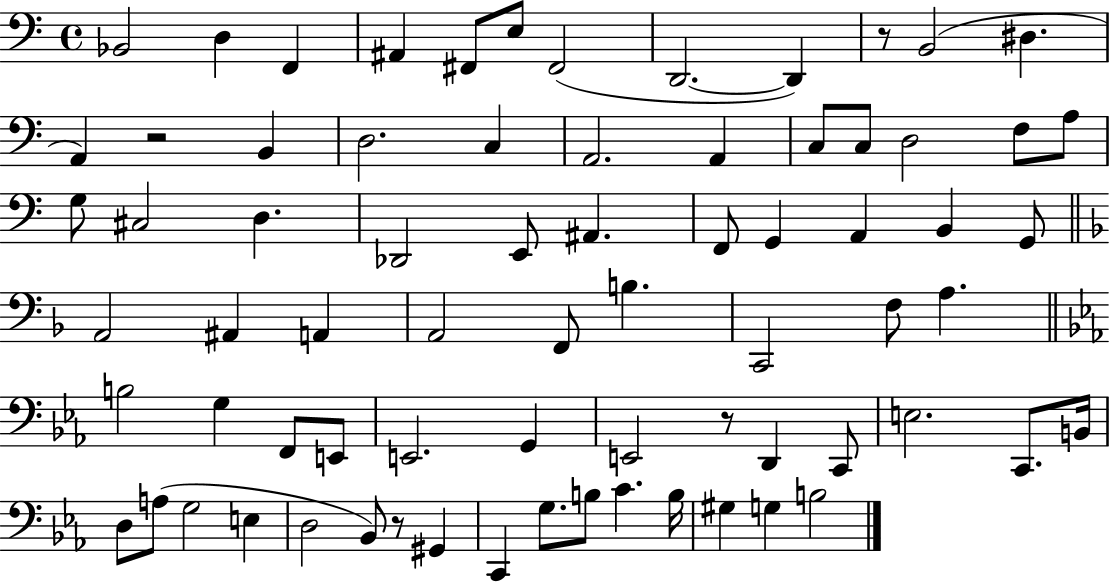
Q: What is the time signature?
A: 4/4